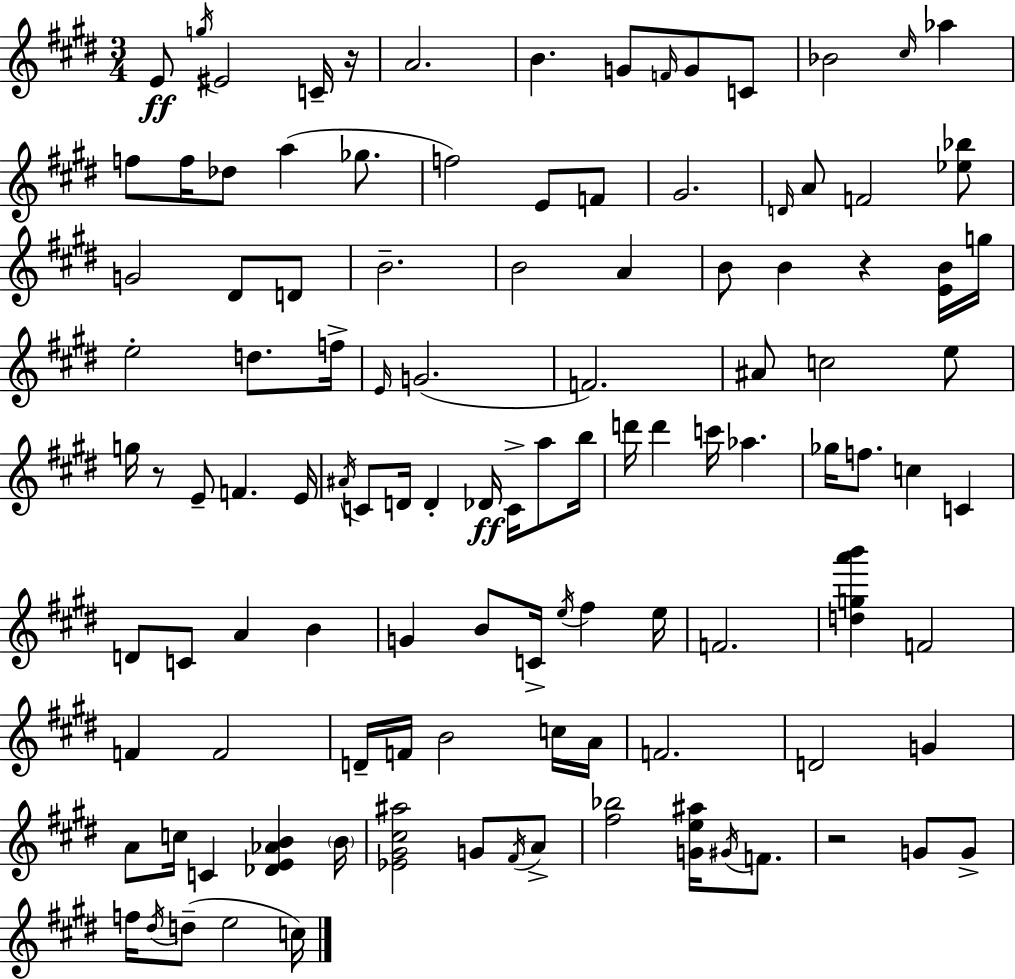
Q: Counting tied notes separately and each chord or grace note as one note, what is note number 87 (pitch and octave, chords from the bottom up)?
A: D4